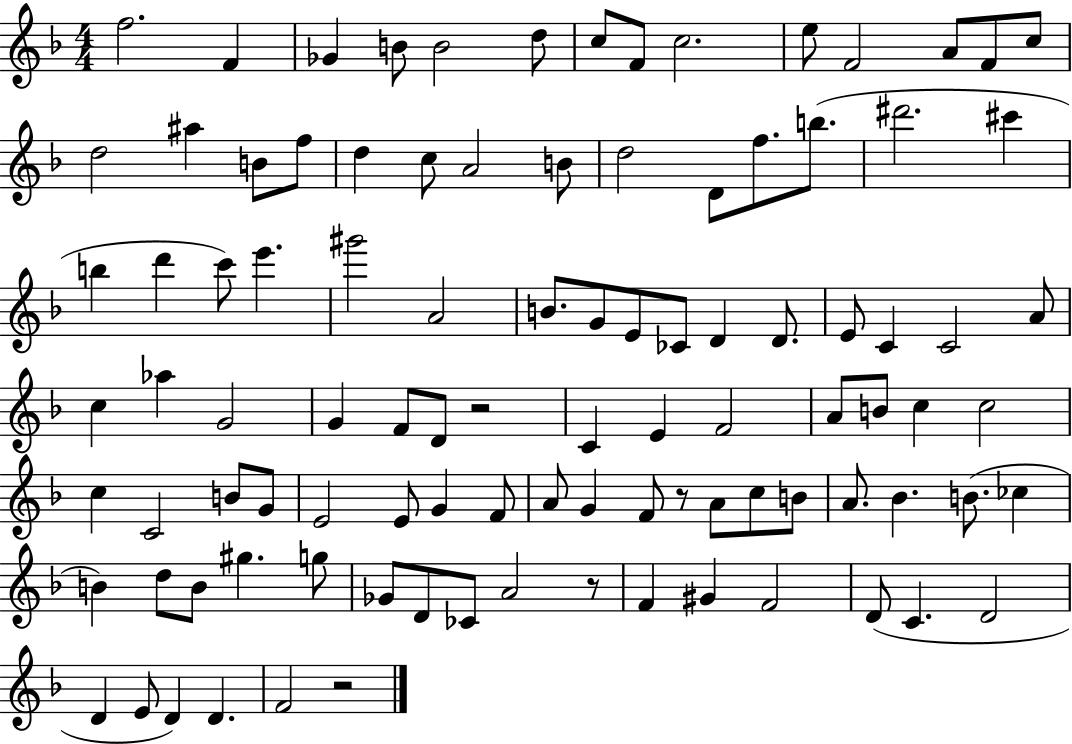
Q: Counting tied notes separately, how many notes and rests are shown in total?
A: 99